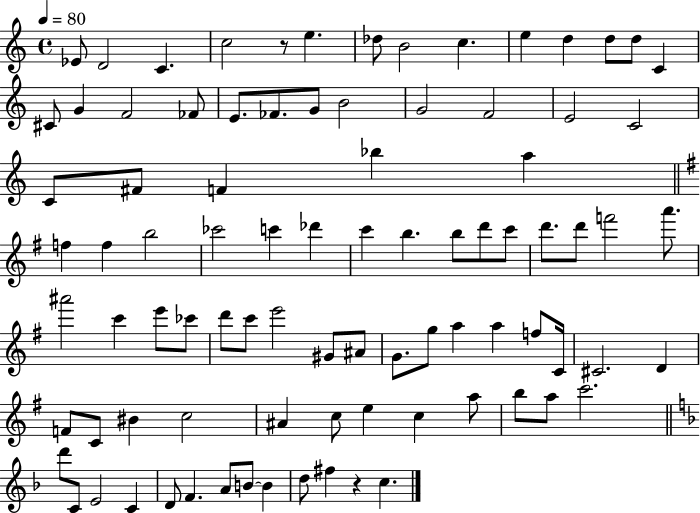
{
  \clef treble
  \time 4/4
  \defaultTimeSignature
  \key c \major
  \tempo 4 = 80
  ees'8 d'2 c'4. | c''2 r8 e''4. | des''8 b'2 c''4. | e''4 d''4 d''8 d''8 c'4 | \break cis'8 g'4 f'2 fes'8 | e'8. fes'8. g'8 b'2 | g'2 f'2 | e'2 c'2 | \break c'8 fis'8 f'4 bes''4 a''4 | \bar "||" \break \key e \minor f''4 f''4 b''2 | ces'''2 c'''4 des'''4 | c'''4 b''4. b''8 d'''8 c'''8 | d'''8. d'''8 f'''2 a'''8. | \break ais'''2 c'''4 e'''8 ces'''8 | d'''8 c'''8 e'''2 gis'8 ais'8 | g'8. g''8 a''4 a''4 f''8 c'16 | cis'2. d'4 | \break f'8 c'8 bis'4 c''2 | ais'4 c''8 e''4 c''4 a''8 | b''8 a''8 c'''2. | \bar "||" \break \key f \major d'''8 c'8 e'2 c'4 | d'8 f'4. a'8 b'8~ b'4 | d''8 fis''4 r4 c''4. | \bar "|."
}